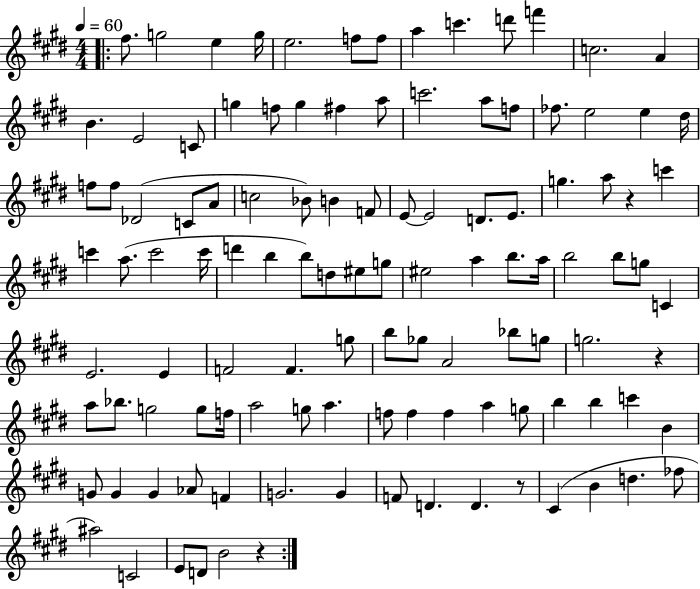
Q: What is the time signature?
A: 4/4